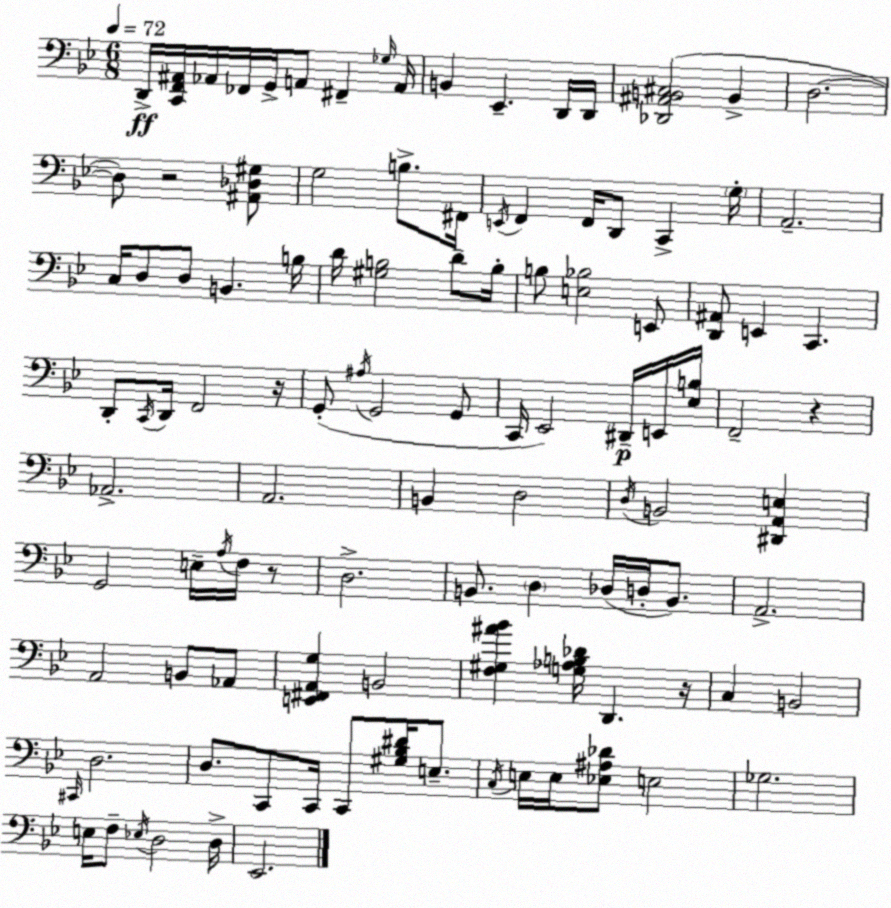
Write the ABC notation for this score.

X:1
T:
M:6/8
L:1/8
Q:1/4=72
K:Bb clef=bass
!ff!!accent!D,,/2 [C,,F,,^A,,]/2 _A,,/2 _F,,/2 !accent!G,,/2 =A,, !tenuto!^F,,2 {_G,/2} =A,,/2 | =B,,2 !tenuto!E,,3 D,,/2 D,,/2 | ([_D,,^A,,=B,,^C,]4 !accent!=B,,2 | D,6- |
D,) z4 [^A,,_D,^G,] | G,4 !accent!=B,3/2 ^F,,/2 | {/=E,,/2} F,,2 F,,/2 D,, !accent!C,,2 .G,/2 | !tenuto!A,,6 |
C,/2 D, D, =B,,3 =B,/2 | D/2 [^G,=B,]4 !tenuto!D .=B,/2 | =B, [=E,_B,]4 =E,, | [D,,^A,,] =E,,2 C,,3 |
.D,, {/C,,/2} D,,/2 F,,4 z/2 | (.G,, {/^A,/2} G,,4 G,, | C,,/2 E,,4) !p!!tenuto!^D,,/2 =E,,/2 [_E,=B,]/2 | !tenuto!F,,4 z2 |
!accent!_A,,6 | A,,6 | =B,,2 D,4 | {/D,/2} =B,,4 [^D,,A,,=E,]2 |
G,,4 !tenuto!=E,/2 {/A,/2} F,/2 z | !accent!D,6 | =B,,3/2 D,2 (_D,/2 .=D,/2 =B,,3/2) | !accent!A,,6 |
A,,4 =B,, _A,, | [=E,,^F,,A,,G,]2 =B,,4 | [F,^G,^AB]2 [=G,_A,=B,_D]/2 =D,,3 z/2 | C,2 =B,,4 |
{^C,,/2} D,6 | D,3/2 C,, C,,/2 C,, [^G,B,^D]/2 !tenuto!=E,3/2 | {/C,/2} =E,/2 =E,/2 [_E,^A,_D] =E,4 | _G,6 |
=E,/2 !tenuto!F, {/_E,/2} D,4 !accent!D,/2 | E,,6 |]